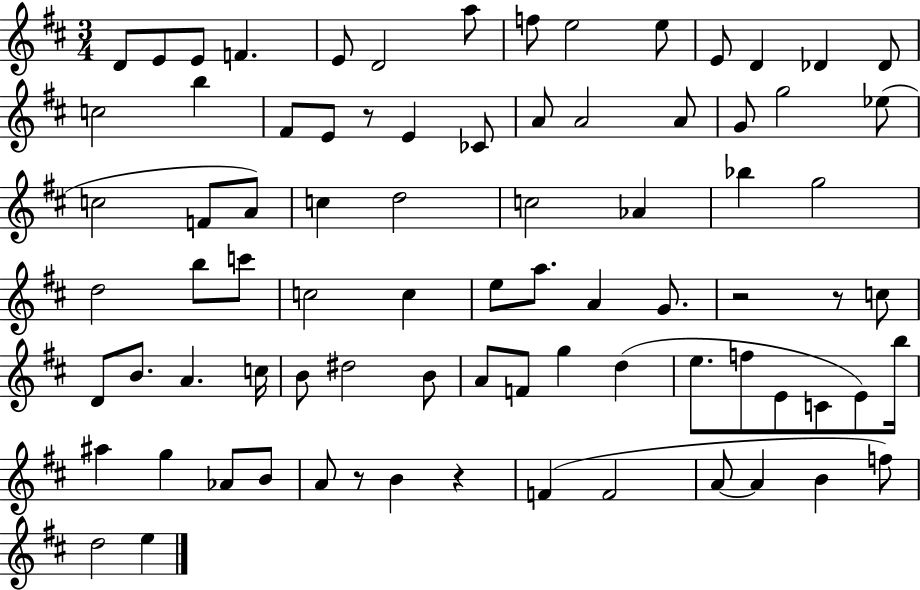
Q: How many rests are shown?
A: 5